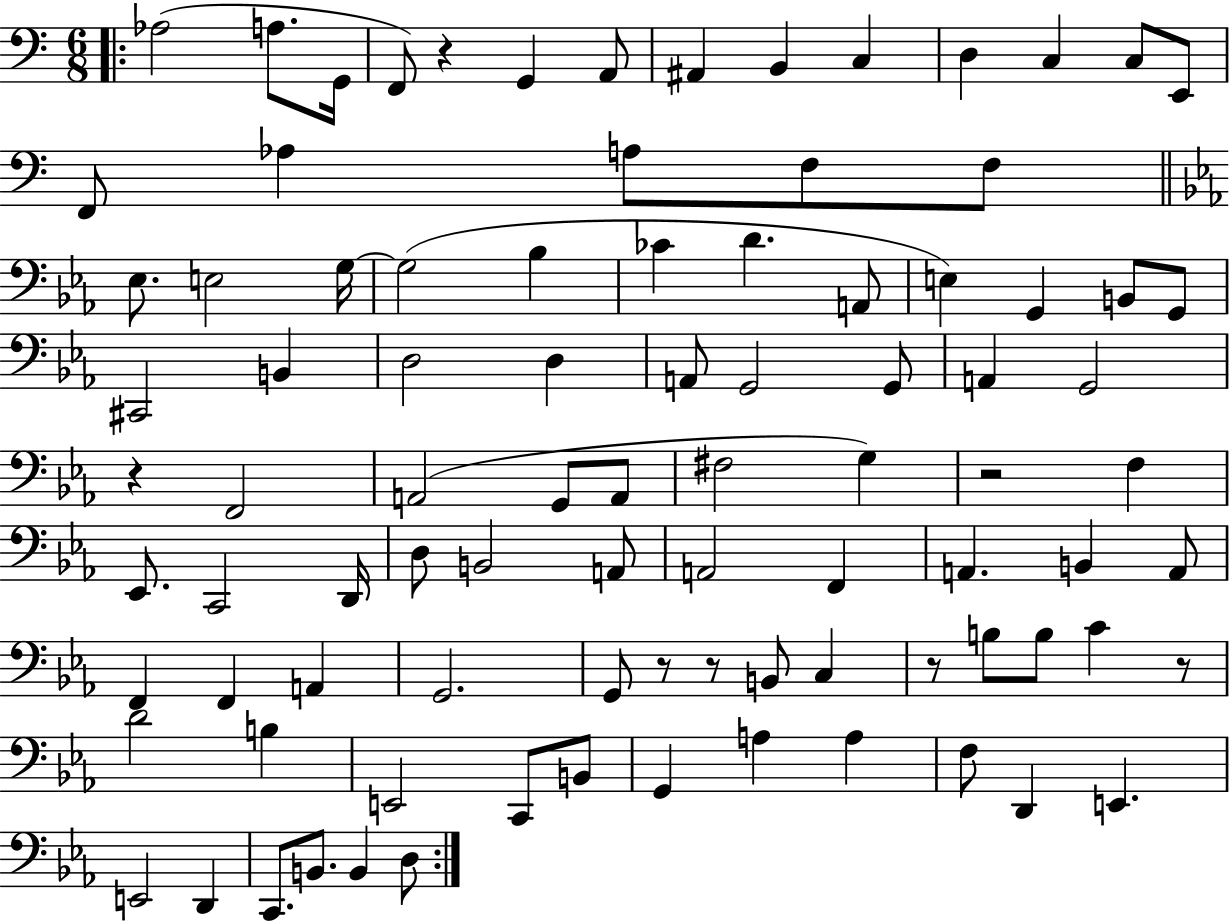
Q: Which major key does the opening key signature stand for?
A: C major